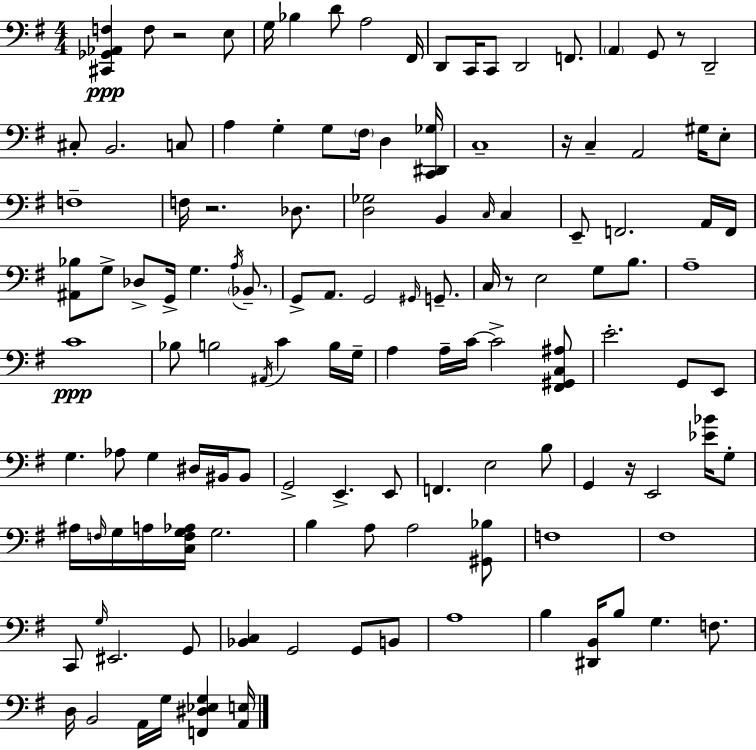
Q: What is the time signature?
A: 4/4